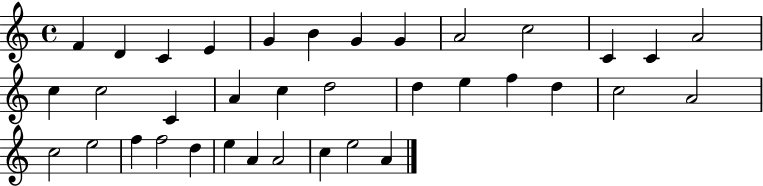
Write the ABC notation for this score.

X:1
T:
M:C
L:1/8
K:C
F2 D2 C2 E2 | G2 B2 G2 G2 | A4 c4 | C2 C2 A4 |
c2 c4 C2 | A2 c2 d4 | d2 e2 f2 d2 | c4 A4 |
c4 e4 | f2 f4 d2 | e2 A2 A4 | c2 e4 A2 |]